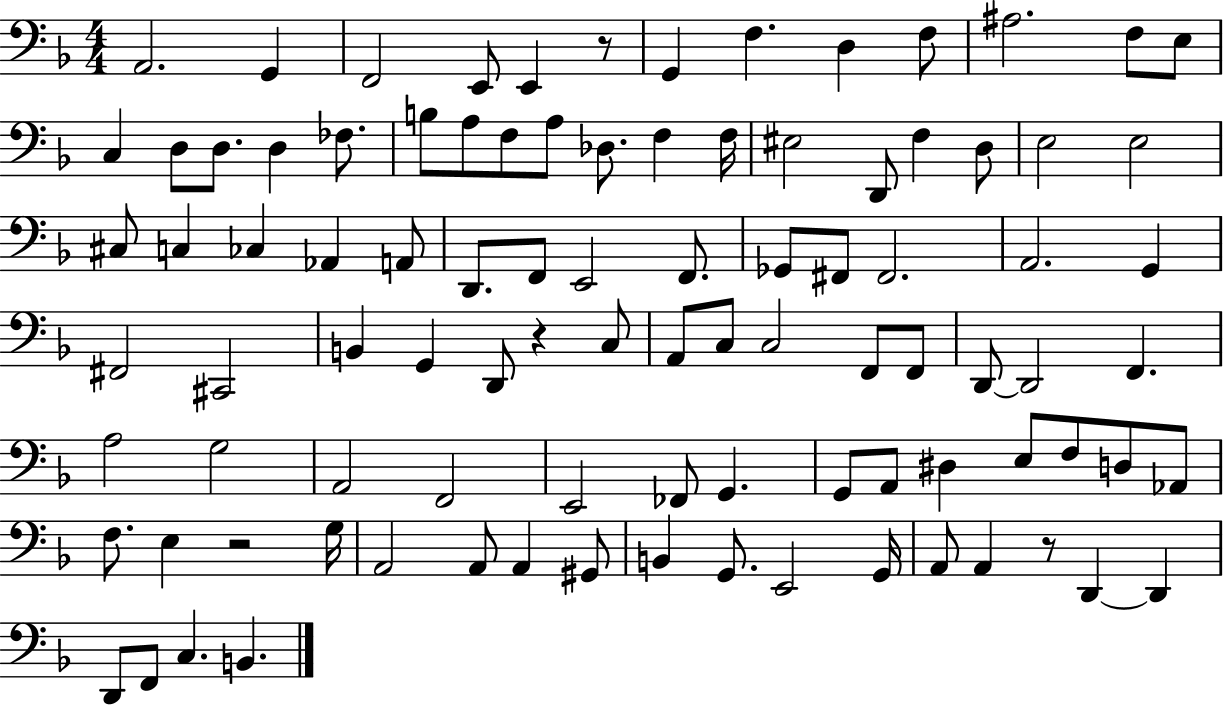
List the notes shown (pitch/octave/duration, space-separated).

A2/h. G2/q F2/h E2/e E2/q R/e G2/q F3/q. D3/q F3/e A#3/h. F3/e E3/e C3/q D3/e D3/e. D3/q Fb3/e. B3/e A3/e F3/e A3/e Db3/e. F3/q F3/s E#3/h D2/e F3/q D3/e E3/h E3/h C#3/e C3/q Cb3/q Ab2/q A2/e D2/e. F2/e E2/h F2/e. Gb2/e F#2/e F#2/h. A2/h. G2/q F#2/h C#2/h B2/q G2/q D2/e R/q C3/e A2/e C3/e C3/h F2/e F2/e D2/e D2/h F2/q. A3/h G3/h A2/h F2/h E2/h Fb2/e G2/q. G2/e A2/e D#3/q E3/e F3/e D3/e Ab2/e F3/e. E3/q R/h G3/s A2/h A2/e A2/q G#2/e B2/q G2/e. E2/h G2/s A2/e A2/q R/e D2/q D2/q D2/e F2/e C3/q. B2/q.